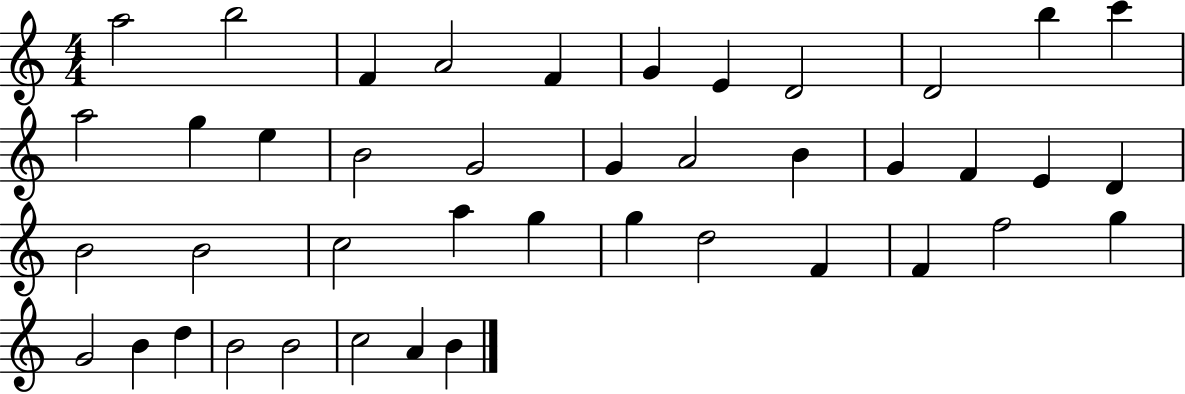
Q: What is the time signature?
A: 4/4